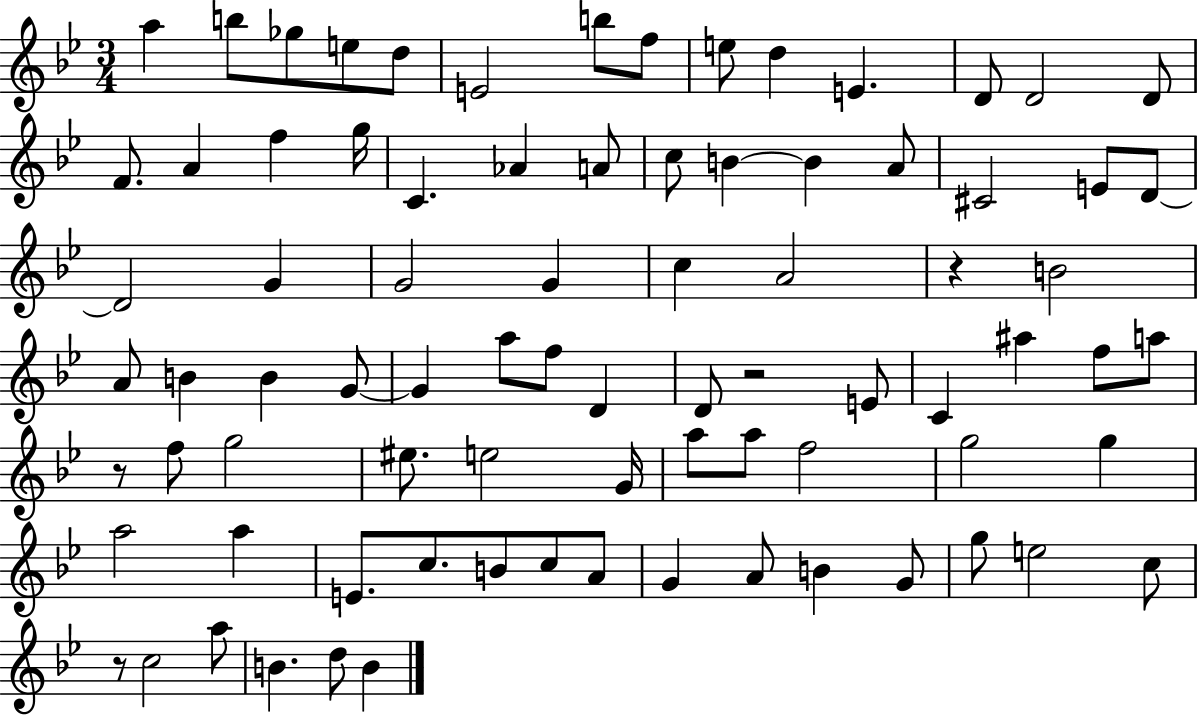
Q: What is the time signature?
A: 3/4